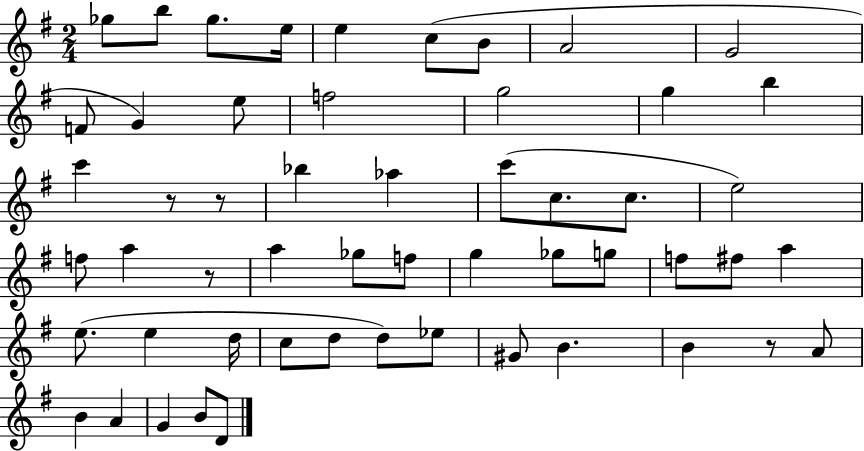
X:1
T:
M:2/4
L:1/8
K:G
_g b _g3/2 e/2 | e2 (c B | A4 | G4 |
=F G2) e | =f4 | g4 | g2 b2 |
c'2 z z | _b2 _a2 | (c' c3/2 c3/2 | e4) |
=f a2 z | a2 _g =f | g2 _g =g | =f ^f a2 |
(e3/2 e2 d/2 | c d d) _e | ^G B3 | B2 z A |
B2 A2 | G2 B D |]